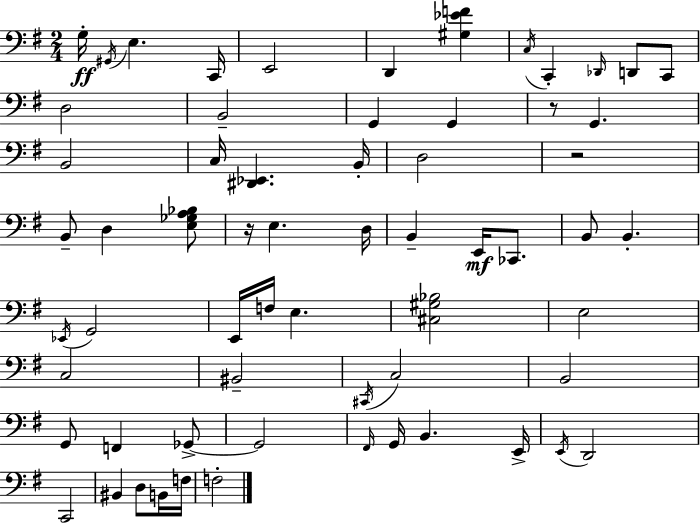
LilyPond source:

{
  \clef bass
  \numericTimeSignature
  \time 2/4
  \key g \major
  g16-.\ff \acciaccatura { gis,16 } e4. c,16 | e,2 | d,4 <gis ees' f'>4 | \acciaccatura { c16 } c,4-. \grace { des,16 } d,8 c,8 | \break d2 | b,2-- | g,4 g,4 | r8 g,4. | \break b,2 | c16 <dis, ees,>4. b,16-. | d2 | r2 | \break b,8-- d4 <e ges a bes>8 | r16 e4. d16 | b,4-- e,16\mf ces,8. | b,8 b,4.-. | \break \acciaccatura { ees,16 } g,2 | e,16 f16 e4. | <cis gis bes>2 | e2 | \break c2 | bis,2-- | \acciaccatura { cis,16 } c2 | b,2 | \break g,8 f,4 ges,8->~ | ges,2 | \grace { fis,16 } g,16 b,4. e,16-> | \acciaccatura { e,16 } d,2 | \break c,2 | bis,4 d8 b,16 f16 | f2-. | \bar "|."
}